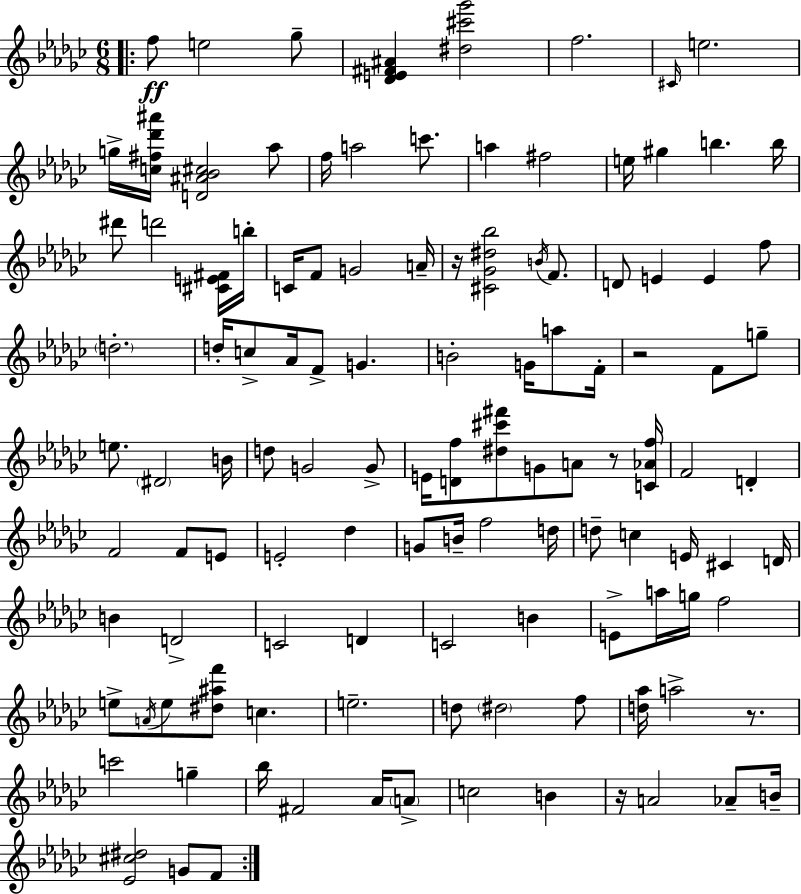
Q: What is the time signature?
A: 6/8